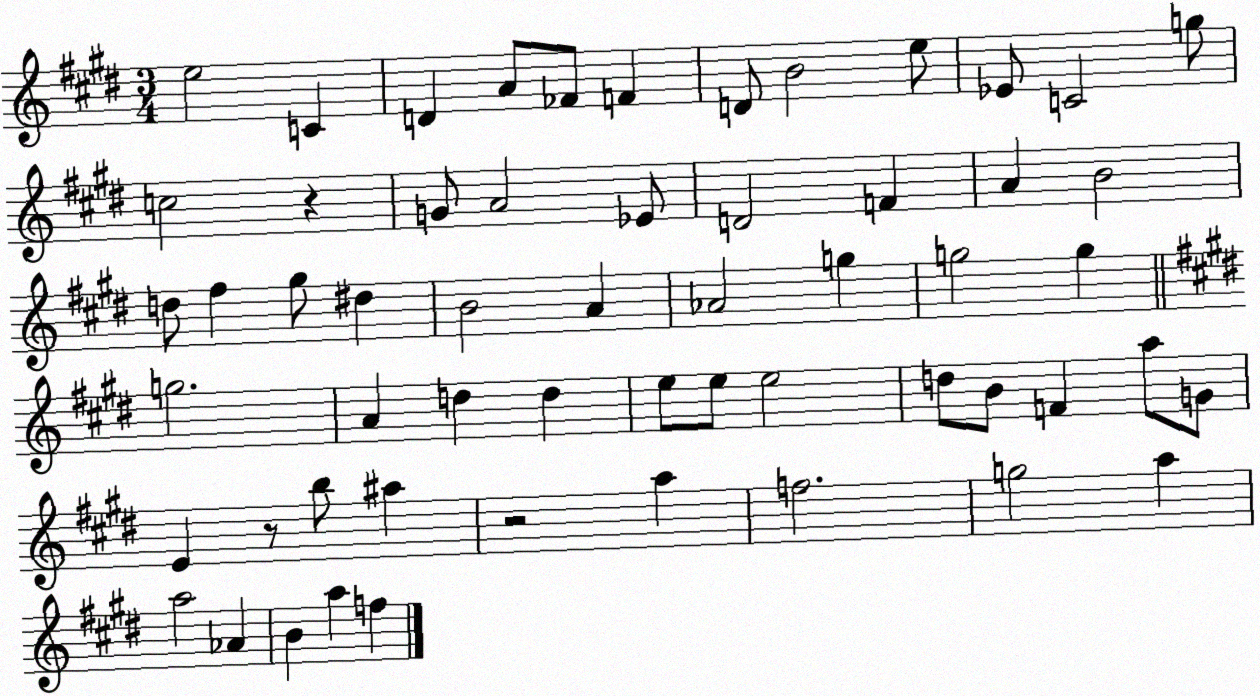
X:1
T:
M:3/4
L:1/8
K:E
e4 =C2 | =D2 A _F =F2 | =D B4 e | _E =C4 =g |
=c4 z2 | =G A4 _E | =D4 =F2 | A2 B4 |
=d f2 g ^d2 | B4 A2 | _A4 =g2 | =g4 =g2 ||
K:E
=g6 | A2 =d2 =d2 | e e e4 | =d B =F2 a =G |
E2 z b ^a2 | z4 a2 | =f6 | =g4 a2 |
a4 _A2 | B2 a2 =f2 |]